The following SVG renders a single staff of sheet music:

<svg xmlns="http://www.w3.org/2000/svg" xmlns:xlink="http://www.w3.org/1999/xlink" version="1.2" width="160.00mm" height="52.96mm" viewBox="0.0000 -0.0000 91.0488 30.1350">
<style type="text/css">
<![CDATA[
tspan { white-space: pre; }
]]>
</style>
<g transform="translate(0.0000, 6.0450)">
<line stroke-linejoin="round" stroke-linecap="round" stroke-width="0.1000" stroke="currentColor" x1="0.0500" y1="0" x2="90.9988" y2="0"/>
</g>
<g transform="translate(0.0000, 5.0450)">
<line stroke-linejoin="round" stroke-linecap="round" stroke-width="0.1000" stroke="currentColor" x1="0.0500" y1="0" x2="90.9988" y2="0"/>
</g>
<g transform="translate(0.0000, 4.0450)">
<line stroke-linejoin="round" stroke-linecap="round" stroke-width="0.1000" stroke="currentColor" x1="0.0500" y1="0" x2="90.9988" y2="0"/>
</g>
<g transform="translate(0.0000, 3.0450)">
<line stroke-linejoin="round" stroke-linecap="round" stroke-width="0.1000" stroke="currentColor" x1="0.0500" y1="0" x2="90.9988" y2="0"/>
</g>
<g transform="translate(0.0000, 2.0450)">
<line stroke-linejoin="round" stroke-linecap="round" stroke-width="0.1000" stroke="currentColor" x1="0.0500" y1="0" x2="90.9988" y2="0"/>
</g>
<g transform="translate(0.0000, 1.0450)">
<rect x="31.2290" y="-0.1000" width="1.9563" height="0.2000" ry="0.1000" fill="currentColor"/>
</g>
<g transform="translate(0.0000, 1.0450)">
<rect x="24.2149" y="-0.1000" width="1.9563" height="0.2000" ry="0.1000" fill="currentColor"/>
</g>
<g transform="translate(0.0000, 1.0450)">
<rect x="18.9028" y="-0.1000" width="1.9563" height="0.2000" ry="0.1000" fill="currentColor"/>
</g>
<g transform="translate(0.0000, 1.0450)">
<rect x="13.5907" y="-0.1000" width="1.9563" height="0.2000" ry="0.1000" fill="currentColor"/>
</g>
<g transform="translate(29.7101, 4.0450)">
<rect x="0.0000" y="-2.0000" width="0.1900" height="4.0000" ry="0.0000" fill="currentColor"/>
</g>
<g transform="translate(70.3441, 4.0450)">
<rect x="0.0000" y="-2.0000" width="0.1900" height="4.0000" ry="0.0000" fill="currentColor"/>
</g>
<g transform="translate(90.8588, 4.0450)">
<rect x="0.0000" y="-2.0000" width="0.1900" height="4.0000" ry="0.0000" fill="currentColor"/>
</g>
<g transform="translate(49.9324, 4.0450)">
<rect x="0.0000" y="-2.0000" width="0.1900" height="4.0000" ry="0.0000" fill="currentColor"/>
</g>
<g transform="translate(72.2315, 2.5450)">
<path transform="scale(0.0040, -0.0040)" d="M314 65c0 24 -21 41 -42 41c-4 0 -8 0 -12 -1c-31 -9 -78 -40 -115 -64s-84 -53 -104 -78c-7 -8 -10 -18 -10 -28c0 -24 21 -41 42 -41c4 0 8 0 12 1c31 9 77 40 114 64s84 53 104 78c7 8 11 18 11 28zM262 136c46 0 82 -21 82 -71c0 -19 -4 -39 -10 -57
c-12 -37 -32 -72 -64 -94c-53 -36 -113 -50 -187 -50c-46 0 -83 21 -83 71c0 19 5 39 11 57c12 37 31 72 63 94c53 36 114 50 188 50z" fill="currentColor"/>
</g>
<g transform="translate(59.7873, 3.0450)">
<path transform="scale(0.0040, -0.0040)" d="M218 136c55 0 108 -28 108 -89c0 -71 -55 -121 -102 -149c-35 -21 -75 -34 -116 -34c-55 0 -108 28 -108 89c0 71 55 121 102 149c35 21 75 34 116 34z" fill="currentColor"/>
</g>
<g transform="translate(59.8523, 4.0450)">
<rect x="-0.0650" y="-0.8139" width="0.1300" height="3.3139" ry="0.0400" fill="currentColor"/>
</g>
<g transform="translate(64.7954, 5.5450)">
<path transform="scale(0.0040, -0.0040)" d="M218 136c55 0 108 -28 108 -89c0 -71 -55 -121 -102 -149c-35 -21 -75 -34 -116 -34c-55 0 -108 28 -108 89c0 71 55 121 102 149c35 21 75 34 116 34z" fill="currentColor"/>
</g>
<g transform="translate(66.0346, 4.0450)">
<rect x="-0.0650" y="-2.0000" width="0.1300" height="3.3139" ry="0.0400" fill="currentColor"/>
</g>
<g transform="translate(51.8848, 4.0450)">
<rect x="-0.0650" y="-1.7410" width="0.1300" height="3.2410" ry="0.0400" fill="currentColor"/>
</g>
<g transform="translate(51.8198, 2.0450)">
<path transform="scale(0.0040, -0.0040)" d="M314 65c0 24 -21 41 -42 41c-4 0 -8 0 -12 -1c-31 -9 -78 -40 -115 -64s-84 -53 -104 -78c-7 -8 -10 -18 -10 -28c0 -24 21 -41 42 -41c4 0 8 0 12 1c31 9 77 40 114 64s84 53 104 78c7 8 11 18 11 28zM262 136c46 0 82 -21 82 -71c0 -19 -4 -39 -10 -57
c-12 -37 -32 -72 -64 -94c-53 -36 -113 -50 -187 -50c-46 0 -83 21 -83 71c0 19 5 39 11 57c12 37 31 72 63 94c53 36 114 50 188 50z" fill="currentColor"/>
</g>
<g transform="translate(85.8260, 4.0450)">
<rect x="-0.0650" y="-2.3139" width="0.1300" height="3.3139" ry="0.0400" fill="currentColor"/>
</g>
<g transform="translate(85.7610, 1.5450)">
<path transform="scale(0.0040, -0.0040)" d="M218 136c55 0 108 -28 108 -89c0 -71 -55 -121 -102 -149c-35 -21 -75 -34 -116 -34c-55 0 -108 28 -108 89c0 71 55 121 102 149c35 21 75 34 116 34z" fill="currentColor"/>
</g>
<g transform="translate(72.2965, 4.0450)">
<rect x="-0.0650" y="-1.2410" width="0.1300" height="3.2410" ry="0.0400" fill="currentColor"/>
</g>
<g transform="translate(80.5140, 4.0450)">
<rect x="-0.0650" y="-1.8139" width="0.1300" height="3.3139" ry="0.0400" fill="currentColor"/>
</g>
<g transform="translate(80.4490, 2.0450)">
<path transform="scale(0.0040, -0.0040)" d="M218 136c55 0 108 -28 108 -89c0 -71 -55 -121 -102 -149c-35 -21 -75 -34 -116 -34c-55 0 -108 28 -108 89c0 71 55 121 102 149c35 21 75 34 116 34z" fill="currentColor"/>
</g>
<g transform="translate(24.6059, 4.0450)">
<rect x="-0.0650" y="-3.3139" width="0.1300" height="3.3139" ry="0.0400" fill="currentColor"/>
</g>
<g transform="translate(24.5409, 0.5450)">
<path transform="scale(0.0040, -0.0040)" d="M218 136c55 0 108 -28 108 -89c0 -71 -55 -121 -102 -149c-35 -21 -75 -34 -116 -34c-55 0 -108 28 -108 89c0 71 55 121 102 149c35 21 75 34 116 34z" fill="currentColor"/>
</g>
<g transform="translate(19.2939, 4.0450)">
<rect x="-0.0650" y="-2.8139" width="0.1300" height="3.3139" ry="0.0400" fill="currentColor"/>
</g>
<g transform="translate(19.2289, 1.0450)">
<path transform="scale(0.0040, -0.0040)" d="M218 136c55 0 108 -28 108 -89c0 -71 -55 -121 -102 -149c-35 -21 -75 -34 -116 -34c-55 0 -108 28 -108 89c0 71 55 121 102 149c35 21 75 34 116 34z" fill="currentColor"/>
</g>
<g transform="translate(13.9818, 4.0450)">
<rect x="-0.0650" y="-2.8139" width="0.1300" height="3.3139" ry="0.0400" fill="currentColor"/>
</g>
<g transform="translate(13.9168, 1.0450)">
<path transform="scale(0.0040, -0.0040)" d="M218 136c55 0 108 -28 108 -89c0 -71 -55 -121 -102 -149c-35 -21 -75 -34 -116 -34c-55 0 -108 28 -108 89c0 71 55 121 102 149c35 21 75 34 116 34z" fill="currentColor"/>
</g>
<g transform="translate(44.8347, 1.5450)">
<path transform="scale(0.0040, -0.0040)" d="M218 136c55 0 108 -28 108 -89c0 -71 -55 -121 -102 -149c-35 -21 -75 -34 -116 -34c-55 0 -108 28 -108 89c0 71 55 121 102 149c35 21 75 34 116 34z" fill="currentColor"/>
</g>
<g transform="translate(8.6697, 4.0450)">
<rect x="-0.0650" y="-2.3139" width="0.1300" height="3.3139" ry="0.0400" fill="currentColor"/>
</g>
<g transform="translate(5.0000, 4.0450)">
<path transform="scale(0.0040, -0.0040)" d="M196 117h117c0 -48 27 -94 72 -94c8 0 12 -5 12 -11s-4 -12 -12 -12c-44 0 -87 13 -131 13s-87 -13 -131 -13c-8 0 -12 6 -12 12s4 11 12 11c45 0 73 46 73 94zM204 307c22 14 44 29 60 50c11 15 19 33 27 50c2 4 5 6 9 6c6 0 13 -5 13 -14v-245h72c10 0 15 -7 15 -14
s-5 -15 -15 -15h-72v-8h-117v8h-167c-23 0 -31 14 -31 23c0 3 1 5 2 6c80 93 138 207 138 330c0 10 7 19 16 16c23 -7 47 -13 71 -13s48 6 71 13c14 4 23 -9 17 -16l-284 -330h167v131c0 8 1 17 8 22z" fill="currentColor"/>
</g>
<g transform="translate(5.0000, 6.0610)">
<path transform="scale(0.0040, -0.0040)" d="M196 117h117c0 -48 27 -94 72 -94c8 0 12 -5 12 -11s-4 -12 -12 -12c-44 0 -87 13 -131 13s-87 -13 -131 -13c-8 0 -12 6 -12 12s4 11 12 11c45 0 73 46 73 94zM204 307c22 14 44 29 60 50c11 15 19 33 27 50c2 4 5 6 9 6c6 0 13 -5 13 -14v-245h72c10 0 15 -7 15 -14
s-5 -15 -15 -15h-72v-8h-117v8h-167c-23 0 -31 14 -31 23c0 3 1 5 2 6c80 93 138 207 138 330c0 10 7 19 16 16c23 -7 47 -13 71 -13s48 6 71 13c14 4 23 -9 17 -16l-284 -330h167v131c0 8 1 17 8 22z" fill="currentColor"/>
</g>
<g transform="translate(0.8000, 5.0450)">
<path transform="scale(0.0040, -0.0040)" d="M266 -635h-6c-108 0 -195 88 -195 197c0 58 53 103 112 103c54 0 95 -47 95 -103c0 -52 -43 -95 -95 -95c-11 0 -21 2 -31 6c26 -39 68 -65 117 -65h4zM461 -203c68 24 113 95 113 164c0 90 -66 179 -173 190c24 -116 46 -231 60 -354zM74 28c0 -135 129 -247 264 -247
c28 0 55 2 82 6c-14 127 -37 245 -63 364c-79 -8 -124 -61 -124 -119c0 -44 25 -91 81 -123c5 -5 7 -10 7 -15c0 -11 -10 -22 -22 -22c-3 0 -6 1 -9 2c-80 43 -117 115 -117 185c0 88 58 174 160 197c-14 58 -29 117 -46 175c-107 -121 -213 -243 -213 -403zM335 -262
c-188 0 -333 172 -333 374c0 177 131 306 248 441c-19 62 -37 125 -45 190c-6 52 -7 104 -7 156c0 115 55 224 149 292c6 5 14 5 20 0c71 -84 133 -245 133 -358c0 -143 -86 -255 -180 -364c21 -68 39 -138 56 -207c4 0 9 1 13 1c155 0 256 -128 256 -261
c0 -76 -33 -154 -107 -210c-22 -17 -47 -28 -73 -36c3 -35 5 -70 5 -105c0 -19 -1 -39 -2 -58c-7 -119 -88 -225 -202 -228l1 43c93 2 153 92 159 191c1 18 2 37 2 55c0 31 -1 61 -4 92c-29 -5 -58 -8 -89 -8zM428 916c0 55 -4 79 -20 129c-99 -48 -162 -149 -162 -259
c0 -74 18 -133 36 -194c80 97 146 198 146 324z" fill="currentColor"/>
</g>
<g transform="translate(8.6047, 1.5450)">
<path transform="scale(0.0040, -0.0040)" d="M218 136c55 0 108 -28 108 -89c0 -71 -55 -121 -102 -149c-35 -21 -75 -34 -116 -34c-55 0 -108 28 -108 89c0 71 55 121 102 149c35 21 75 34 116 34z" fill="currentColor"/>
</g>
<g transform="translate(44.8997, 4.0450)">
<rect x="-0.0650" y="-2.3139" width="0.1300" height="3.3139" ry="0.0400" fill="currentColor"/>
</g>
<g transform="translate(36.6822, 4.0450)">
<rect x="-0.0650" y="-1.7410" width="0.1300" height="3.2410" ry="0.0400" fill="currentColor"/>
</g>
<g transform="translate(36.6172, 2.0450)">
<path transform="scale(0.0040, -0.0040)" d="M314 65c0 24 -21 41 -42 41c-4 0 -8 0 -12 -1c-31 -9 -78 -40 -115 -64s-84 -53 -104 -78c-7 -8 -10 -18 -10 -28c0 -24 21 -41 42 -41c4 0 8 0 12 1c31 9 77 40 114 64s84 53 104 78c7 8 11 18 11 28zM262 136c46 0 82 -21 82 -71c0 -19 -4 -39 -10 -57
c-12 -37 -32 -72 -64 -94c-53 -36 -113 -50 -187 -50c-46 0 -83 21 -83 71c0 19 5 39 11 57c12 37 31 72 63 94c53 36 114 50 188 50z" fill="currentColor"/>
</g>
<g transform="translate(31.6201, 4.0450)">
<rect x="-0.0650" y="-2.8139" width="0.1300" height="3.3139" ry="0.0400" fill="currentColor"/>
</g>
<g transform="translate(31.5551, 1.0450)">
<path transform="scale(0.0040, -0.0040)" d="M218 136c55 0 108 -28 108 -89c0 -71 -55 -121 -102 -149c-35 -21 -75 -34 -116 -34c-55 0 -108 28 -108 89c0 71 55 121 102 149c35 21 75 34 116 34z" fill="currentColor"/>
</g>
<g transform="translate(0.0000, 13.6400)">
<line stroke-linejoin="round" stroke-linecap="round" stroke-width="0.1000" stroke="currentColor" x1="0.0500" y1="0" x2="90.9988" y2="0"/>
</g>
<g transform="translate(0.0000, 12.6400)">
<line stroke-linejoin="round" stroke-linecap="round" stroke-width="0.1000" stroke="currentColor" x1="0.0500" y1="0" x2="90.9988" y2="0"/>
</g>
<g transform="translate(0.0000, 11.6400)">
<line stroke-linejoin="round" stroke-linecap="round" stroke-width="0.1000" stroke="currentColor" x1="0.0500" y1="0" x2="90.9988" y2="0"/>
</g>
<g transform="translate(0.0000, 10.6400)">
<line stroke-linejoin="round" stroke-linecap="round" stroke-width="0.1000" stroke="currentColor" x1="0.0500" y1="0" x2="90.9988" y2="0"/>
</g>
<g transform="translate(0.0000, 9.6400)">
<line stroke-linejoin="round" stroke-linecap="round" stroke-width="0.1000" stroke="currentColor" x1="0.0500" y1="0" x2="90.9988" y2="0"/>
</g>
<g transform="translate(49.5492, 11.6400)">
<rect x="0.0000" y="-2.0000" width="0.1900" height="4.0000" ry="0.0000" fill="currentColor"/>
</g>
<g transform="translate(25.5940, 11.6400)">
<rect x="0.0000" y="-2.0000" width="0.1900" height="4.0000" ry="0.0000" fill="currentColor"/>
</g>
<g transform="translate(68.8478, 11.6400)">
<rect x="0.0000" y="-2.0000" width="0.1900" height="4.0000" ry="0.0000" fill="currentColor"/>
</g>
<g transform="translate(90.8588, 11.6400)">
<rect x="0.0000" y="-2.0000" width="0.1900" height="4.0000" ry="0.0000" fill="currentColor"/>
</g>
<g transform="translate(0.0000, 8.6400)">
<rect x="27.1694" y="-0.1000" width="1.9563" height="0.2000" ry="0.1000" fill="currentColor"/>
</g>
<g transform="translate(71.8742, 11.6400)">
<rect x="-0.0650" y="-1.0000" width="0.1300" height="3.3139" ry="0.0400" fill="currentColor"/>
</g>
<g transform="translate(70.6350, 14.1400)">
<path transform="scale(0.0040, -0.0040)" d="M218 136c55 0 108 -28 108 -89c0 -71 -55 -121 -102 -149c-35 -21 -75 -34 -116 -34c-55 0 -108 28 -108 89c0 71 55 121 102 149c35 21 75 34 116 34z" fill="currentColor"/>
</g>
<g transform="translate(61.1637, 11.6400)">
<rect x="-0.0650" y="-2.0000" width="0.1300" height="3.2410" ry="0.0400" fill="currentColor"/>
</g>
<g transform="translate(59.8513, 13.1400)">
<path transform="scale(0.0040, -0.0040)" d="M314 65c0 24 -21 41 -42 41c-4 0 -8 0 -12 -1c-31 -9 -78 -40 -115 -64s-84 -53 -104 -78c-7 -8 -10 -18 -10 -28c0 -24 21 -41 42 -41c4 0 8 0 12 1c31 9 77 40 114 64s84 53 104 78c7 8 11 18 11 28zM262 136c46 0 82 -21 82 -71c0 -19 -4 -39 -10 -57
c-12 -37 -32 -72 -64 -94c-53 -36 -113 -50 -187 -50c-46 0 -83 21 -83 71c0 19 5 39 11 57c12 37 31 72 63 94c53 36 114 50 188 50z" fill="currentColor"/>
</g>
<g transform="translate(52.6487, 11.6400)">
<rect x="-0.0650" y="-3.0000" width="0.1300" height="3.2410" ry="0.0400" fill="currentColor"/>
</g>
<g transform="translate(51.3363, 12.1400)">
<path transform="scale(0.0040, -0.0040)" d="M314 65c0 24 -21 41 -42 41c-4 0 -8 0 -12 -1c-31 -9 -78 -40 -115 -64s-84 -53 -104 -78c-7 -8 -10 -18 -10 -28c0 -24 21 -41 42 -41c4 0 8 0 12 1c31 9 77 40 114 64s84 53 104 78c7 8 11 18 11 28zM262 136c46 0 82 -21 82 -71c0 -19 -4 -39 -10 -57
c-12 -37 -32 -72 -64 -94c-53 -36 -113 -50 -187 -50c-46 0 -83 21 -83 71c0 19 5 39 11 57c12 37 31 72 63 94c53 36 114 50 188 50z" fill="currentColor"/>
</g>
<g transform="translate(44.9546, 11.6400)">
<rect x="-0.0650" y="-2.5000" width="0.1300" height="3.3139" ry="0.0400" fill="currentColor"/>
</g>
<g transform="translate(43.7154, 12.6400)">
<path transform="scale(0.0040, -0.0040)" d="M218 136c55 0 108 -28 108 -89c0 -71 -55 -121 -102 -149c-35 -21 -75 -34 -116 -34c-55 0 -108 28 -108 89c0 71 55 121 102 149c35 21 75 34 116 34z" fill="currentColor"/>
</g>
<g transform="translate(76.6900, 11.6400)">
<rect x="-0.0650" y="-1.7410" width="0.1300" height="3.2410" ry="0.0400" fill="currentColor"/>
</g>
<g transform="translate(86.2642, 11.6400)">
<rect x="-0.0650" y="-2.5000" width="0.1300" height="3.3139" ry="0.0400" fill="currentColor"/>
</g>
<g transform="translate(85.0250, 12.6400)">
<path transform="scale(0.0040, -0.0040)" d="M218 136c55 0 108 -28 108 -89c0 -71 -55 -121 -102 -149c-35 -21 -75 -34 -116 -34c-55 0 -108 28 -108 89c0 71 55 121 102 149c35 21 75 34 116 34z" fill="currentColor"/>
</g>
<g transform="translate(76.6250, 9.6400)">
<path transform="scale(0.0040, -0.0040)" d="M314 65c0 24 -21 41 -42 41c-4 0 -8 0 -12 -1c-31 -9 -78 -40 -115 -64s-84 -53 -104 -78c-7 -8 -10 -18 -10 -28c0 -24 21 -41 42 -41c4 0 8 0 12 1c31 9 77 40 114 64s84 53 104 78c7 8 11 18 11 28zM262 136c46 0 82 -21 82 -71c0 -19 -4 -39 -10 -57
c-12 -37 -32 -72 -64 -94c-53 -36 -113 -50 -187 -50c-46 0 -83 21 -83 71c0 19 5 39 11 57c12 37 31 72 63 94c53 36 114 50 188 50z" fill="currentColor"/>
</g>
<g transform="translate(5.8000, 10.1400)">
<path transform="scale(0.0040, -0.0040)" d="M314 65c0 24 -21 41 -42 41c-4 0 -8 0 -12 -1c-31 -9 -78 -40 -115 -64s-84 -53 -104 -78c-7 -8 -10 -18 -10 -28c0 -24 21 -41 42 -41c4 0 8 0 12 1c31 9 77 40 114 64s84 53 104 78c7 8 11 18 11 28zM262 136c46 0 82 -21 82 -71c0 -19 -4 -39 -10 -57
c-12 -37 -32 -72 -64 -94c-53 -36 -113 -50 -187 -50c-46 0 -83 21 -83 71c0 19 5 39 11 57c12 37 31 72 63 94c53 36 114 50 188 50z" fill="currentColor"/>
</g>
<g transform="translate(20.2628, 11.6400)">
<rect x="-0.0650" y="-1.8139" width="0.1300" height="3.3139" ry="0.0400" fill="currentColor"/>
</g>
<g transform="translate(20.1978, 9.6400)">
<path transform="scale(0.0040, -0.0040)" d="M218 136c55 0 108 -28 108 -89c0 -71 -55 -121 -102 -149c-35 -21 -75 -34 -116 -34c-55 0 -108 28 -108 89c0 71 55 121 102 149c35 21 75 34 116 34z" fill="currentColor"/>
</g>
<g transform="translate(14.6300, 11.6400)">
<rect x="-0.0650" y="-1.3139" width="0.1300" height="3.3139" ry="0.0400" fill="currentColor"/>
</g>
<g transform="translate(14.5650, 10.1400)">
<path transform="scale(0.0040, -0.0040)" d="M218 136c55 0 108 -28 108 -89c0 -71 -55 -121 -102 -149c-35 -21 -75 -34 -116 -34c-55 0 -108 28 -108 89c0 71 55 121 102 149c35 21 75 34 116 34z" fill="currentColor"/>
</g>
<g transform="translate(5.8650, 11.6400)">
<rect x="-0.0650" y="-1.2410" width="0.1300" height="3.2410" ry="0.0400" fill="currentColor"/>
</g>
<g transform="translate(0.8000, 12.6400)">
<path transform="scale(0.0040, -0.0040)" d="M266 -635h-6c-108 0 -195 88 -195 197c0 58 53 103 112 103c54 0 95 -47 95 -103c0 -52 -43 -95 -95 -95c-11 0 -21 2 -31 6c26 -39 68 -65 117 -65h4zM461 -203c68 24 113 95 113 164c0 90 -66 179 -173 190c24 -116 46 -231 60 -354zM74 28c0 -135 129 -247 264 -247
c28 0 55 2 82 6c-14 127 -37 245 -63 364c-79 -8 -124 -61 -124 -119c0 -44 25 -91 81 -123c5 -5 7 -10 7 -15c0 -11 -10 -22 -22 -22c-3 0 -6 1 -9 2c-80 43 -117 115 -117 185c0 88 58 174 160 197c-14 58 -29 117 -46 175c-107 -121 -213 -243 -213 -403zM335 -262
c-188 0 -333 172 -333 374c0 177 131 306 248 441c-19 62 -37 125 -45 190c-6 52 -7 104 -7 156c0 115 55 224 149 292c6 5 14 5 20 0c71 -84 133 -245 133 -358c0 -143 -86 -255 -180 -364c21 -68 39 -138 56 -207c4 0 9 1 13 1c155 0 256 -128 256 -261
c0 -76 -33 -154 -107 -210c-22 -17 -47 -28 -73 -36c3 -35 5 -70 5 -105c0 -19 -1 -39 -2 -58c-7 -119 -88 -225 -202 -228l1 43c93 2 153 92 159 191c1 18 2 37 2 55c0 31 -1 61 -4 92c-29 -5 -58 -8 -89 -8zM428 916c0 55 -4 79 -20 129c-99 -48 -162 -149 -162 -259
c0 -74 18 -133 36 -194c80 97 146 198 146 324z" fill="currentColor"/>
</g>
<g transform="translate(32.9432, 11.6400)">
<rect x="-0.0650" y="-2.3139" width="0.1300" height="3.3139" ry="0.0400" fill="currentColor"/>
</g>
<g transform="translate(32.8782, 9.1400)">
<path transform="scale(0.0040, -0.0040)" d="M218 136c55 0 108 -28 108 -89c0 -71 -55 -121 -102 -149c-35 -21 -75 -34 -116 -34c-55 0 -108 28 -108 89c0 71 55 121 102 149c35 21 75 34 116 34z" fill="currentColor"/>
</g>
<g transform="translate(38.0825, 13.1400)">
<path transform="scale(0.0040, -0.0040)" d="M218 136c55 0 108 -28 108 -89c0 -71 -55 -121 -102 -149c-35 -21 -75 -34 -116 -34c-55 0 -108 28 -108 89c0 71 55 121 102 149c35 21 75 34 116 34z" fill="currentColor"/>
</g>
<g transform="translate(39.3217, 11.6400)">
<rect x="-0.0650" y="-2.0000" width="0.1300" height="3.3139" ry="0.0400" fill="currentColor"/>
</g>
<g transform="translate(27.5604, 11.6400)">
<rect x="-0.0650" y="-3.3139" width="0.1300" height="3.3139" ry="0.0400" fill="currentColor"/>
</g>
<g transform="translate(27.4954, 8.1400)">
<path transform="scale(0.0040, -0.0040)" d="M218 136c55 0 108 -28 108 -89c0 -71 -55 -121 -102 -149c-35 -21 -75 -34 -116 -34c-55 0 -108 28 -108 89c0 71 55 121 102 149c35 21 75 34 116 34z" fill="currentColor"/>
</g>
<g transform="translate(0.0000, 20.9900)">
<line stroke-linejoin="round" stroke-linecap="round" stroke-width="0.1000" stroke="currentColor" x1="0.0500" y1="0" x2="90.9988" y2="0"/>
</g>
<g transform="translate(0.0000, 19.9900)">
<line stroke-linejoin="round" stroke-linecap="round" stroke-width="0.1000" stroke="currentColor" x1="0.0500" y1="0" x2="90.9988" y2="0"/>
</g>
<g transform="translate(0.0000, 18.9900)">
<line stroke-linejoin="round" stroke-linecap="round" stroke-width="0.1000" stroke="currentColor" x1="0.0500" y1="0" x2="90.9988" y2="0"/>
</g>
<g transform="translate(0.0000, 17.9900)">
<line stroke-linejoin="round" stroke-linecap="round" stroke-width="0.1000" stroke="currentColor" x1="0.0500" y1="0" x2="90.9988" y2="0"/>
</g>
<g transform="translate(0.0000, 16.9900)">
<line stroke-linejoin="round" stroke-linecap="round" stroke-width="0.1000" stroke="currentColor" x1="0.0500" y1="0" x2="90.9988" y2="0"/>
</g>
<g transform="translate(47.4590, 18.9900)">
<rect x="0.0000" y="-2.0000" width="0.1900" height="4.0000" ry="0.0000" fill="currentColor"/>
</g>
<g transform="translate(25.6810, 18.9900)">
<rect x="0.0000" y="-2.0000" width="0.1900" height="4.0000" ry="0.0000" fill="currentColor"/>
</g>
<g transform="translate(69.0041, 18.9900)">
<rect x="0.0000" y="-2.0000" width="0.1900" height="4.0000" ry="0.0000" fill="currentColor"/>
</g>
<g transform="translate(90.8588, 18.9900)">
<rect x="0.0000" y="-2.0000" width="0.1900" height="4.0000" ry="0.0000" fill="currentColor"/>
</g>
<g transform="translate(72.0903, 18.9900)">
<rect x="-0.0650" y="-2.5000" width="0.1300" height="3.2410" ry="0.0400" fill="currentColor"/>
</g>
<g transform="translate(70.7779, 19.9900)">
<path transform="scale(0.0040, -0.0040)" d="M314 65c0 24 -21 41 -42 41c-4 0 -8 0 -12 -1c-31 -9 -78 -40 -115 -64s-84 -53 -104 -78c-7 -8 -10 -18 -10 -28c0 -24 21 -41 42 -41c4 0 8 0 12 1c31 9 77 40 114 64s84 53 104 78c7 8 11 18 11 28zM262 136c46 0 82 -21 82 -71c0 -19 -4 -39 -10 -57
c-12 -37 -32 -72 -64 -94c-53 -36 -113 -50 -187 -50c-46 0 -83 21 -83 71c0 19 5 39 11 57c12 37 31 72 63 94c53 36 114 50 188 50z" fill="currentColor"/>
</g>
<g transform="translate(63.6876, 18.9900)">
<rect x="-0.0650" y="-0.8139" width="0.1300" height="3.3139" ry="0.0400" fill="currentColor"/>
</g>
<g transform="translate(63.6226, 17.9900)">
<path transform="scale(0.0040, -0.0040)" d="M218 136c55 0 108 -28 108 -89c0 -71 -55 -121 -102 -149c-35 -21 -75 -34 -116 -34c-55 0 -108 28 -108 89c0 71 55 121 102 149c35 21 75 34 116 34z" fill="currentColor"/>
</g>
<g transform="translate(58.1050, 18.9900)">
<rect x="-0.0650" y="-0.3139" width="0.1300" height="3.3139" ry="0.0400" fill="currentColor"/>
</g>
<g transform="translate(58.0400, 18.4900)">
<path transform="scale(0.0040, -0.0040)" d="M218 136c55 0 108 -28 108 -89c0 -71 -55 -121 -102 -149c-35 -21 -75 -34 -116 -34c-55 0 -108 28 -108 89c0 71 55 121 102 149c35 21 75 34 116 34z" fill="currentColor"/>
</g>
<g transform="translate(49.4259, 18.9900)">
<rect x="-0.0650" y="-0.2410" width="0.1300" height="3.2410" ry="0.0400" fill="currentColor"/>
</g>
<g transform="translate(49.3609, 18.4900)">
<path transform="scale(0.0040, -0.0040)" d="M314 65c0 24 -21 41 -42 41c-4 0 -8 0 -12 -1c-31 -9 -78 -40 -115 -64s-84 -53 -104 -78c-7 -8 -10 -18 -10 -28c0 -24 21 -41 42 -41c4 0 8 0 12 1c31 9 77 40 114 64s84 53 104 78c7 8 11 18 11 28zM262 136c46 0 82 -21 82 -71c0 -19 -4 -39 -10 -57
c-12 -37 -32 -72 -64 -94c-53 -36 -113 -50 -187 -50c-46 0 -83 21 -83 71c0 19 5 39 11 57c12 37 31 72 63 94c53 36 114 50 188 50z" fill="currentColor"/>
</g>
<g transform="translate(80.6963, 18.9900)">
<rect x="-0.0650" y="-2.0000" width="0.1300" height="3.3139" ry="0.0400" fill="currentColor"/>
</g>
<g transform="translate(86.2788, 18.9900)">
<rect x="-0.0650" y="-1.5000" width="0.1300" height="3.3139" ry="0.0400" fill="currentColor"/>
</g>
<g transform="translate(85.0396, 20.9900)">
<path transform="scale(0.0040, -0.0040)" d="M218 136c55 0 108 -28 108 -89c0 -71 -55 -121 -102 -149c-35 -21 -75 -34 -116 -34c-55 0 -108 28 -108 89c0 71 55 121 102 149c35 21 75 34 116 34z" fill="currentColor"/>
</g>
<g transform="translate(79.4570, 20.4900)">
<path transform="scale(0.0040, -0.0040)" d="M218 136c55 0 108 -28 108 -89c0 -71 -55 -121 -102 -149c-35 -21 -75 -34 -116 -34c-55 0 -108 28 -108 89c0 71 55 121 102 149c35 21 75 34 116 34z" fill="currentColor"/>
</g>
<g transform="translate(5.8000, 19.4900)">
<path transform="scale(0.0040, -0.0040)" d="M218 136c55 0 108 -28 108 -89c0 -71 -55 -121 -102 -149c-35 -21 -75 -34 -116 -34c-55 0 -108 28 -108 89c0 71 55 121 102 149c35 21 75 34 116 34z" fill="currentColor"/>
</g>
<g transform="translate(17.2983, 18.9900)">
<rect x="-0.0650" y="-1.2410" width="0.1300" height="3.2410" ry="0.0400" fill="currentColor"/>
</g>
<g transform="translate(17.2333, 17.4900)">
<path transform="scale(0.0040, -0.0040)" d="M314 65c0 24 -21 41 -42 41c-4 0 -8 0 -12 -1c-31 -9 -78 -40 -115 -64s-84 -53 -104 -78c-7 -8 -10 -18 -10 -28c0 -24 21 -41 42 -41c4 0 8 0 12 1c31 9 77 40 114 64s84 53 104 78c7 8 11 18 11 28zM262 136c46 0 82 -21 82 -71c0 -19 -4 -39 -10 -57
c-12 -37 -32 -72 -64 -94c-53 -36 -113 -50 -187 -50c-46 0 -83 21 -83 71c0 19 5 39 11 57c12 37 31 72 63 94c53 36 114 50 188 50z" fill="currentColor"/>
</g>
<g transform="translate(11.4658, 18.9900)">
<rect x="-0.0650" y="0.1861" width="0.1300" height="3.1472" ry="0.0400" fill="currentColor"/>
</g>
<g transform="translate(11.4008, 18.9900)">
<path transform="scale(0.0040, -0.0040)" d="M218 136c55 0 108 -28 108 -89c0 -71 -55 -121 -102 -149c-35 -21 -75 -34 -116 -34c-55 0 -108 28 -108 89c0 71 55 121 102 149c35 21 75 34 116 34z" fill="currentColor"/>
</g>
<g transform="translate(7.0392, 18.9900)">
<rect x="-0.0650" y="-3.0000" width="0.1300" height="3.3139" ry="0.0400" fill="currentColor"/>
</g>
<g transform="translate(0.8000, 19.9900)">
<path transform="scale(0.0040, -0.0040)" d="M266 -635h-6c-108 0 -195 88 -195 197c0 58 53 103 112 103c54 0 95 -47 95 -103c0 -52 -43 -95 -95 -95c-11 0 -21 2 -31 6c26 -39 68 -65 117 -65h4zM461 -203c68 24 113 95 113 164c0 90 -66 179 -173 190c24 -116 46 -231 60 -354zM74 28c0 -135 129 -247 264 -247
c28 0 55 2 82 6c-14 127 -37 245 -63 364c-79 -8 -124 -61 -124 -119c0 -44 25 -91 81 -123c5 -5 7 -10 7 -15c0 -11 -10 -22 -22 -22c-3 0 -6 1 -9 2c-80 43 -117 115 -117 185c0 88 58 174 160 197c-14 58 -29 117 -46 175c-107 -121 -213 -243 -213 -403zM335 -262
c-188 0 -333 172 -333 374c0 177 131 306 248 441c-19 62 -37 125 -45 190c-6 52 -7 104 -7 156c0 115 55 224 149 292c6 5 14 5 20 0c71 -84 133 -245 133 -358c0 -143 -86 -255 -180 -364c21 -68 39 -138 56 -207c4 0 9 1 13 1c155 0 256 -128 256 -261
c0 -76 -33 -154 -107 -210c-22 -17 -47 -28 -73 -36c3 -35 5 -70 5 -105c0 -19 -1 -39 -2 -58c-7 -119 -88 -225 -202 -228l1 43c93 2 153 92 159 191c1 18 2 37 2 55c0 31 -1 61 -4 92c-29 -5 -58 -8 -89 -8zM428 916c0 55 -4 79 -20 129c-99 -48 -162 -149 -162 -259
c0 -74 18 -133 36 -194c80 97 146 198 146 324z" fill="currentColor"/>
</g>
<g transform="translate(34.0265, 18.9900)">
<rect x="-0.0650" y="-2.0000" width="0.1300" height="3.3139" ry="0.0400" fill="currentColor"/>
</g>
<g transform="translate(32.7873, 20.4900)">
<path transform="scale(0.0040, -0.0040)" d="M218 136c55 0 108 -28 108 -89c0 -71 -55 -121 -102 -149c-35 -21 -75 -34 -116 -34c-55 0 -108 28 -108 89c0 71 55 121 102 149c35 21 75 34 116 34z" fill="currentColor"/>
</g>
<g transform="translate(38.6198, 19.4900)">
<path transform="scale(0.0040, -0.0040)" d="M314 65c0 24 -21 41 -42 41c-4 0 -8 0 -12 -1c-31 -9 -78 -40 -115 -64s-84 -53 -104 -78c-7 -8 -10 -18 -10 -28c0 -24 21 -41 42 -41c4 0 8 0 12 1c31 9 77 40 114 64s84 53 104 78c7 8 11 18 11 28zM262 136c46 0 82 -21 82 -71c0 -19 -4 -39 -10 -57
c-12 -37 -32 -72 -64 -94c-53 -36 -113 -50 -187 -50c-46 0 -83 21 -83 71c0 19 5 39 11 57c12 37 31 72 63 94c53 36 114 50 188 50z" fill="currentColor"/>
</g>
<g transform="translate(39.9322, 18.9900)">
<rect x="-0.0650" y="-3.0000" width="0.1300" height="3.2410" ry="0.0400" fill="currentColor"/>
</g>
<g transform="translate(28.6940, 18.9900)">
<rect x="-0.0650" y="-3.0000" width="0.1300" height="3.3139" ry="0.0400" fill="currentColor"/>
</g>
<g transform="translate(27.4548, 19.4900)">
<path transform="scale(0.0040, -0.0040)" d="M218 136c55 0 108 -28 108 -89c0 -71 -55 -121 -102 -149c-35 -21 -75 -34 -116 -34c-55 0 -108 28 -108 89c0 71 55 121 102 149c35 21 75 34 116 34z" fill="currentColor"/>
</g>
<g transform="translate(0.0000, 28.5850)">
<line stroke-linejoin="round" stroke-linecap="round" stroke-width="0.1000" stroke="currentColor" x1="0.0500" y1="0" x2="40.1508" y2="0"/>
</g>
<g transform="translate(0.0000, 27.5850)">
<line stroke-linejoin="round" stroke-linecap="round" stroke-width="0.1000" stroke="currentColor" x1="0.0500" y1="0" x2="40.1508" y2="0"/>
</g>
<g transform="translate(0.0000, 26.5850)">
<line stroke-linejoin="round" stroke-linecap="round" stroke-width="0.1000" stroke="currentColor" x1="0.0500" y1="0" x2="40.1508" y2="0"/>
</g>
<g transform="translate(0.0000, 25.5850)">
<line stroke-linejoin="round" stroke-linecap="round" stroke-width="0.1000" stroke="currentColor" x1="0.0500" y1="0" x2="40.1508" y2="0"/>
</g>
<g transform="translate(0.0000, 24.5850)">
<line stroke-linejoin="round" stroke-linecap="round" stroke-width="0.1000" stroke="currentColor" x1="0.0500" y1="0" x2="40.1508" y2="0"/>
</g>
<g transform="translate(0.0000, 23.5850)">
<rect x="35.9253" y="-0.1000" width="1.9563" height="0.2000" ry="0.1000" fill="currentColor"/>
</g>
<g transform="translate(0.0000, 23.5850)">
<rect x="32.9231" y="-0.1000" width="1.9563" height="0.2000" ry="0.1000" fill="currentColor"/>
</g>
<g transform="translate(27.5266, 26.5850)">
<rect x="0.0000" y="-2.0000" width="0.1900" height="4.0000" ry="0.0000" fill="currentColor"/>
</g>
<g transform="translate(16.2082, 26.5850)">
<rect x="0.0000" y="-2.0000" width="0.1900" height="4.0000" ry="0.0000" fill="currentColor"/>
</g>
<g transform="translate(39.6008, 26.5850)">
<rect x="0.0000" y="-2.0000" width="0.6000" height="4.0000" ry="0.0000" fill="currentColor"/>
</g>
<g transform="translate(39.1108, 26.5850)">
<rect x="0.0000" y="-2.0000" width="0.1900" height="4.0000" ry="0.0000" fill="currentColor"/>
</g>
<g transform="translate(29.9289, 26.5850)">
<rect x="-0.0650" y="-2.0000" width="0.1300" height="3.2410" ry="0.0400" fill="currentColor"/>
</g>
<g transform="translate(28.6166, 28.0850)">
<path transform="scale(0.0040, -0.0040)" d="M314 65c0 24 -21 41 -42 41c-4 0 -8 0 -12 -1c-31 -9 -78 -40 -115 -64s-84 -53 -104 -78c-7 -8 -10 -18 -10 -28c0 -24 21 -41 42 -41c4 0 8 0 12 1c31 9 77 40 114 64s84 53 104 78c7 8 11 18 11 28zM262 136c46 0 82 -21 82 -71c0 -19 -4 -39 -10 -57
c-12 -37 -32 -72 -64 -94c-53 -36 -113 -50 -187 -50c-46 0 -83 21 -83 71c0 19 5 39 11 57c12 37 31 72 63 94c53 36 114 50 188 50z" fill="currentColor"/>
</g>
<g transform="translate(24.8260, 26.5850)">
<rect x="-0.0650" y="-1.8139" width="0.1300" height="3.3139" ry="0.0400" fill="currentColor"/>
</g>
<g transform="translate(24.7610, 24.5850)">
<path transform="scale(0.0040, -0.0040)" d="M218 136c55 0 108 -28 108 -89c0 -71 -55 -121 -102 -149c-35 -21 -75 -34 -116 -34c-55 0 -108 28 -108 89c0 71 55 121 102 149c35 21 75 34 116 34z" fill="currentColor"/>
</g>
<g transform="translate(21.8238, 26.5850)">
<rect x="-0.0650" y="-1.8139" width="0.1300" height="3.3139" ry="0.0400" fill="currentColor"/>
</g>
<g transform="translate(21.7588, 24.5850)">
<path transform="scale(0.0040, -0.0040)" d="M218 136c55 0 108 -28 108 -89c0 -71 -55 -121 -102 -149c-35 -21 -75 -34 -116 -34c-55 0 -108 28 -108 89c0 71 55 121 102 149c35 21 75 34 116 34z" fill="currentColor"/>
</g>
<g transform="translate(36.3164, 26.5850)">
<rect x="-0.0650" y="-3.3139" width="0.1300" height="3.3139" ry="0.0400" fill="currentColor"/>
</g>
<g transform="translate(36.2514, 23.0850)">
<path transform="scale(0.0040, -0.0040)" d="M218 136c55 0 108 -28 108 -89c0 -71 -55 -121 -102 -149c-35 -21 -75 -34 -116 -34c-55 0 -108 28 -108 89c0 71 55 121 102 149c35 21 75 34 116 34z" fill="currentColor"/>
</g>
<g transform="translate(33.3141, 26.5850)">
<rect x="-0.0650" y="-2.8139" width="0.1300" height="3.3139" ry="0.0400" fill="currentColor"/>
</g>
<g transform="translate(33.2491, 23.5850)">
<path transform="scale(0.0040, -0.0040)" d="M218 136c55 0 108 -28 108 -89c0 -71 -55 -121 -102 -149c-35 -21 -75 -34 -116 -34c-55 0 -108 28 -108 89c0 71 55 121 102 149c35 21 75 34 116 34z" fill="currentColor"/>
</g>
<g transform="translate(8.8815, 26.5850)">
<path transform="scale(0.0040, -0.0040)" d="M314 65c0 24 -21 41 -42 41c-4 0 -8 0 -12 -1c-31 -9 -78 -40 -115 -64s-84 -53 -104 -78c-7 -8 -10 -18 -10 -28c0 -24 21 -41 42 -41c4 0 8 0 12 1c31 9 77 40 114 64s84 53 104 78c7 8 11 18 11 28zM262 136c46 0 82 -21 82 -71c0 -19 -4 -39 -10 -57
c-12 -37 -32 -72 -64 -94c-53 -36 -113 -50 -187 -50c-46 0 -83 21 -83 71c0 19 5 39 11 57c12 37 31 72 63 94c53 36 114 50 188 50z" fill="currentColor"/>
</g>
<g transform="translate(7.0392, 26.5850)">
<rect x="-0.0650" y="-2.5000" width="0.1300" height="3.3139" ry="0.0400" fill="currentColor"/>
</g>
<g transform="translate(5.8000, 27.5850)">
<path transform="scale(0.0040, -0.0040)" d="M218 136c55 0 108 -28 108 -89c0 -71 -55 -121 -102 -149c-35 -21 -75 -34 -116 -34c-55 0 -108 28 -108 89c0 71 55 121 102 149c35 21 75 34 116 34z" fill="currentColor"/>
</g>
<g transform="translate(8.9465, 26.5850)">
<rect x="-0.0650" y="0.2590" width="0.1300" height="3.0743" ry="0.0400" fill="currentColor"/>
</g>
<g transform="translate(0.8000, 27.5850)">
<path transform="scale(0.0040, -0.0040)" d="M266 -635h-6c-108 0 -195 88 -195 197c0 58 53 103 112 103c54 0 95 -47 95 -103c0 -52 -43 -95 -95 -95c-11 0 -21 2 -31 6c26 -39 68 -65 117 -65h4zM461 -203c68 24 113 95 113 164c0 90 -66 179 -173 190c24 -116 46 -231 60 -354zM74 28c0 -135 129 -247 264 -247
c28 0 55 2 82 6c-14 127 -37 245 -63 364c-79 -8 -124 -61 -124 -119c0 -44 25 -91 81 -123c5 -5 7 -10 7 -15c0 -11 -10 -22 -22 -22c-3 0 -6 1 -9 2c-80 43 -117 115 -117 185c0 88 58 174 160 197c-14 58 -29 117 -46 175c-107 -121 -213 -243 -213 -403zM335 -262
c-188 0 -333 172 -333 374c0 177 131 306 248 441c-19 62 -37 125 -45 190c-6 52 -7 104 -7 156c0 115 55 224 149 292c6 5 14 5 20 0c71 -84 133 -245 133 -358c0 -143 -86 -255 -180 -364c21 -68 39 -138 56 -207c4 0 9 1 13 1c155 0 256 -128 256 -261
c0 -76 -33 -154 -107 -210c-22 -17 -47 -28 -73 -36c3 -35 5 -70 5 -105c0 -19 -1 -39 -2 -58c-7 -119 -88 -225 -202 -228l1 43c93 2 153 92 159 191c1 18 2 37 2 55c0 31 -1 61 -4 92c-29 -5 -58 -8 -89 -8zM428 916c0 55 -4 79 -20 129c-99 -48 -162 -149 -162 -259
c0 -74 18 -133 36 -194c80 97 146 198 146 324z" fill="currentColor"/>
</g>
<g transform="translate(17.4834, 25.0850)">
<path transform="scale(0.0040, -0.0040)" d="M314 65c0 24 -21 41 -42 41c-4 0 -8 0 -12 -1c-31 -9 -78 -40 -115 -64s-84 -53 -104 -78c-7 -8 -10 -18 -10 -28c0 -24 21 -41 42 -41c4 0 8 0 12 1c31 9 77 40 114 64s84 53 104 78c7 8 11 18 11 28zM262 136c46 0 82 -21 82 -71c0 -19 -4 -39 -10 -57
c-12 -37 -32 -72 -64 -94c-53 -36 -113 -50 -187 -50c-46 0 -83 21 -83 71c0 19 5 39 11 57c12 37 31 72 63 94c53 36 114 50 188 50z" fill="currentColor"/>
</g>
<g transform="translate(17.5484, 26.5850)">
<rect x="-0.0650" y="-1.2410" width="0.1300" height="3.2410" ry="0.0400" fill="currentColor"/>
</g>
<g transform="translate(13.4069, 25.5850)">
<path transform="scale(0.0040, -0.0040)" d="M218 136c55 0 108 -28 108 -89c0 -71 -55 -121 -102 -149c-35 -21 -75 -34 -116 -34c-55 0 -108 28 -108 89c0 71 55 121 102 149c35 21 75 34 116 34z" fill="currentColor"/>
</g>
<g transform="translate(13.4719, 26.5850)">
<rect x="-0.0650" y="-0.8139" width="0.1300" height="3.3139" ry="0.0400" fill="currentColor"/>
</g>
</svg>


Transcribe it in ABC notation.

X:1
T:
M:4/4
L:1/8
K:C
g2 a2 a2 b2 | a2 f4 g2 | f4 d2 F2 | e4 f2 g2 |
e4 e2 f2 | b2 g2 F2 G2 | A4 F4 | D2 f4 G2 |
A2 B2 e4 | A2 F2 A4 | c4 c2 d2 | G4 F2 E2 |
G2 B4 d2 | e4 f2 f2 | F4 a2 b2 |]